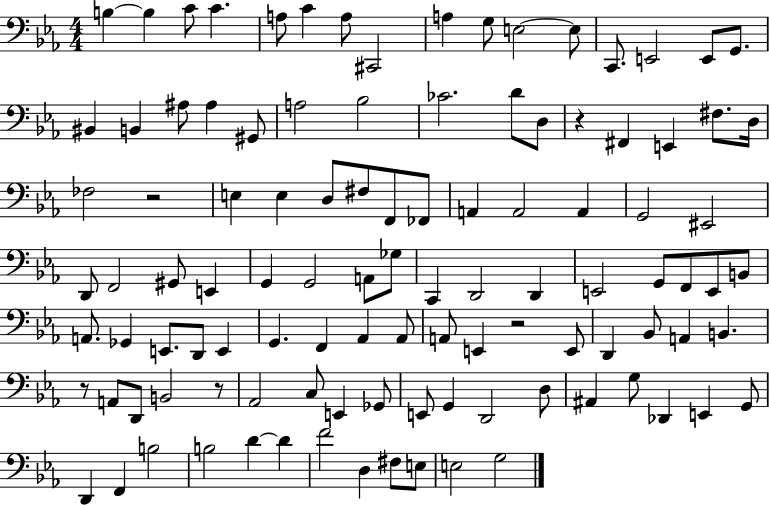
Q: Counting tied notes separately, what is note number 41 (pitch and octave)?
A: G2